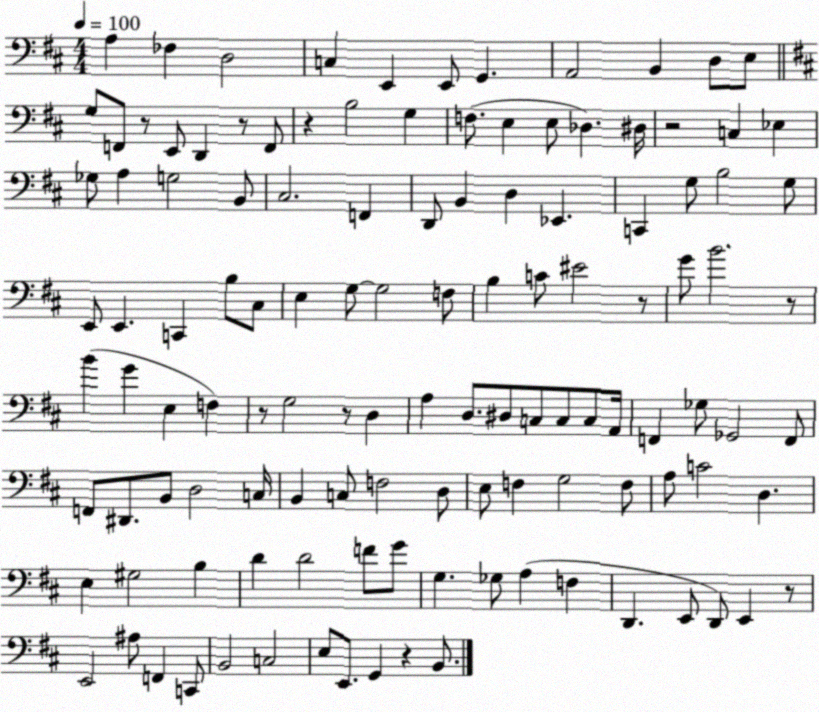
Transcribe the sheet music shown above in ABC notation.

X:1
T:
M:4/4
L:1/8
Q:1/4=100
K:D clef=bass
A,2 _F,2 D,4 | =C,2 E,,2 E,, G,,3 | A,,4 B,,2 D, E, ||
K:D clef=bass
G, =F,, z E,, D,,2 z =F,, | z2 B,4 G,2 | (=F,3/2 E,2 E, _D,3) ^D,/2 | z4 =C,2 _E,2 |
_G, A,2 =G,4 B,, | C,6 =F,,2 | D,, B,,2 D,2 _E,,3 | =C,,2 G, B,4 G, |
E,, E,,3 =C,,2 B, ^C, | E,2 G,- G,4 =F, | B,2 =C ^E4 z | G B6 z |
(B2 G2 E,2 =F,2) | z G,4 z D,2 | A,2 D,3/2 ^D, =C, =C, =C, A,,/2 | =F,,2 _G, _G,,4 =F,, |
=F,, ^D,,3/2 B,, =D,4 =C,/2 | B,,2 =C, =F,4 D, | E, =F,2 G,4 =F, | A, =C4 D,3 |
E,2 ^G,4 B,2 | D2 D4 =F G | G,3 _G, (A,2 =F,2 | D,,3 E,, D,,) E,,2 z |
E,,4 ^A, =F,,2 =C,, | B,,4 =C,4 | E, E,,3/2 G,,2 z2 B,,3/2 |]